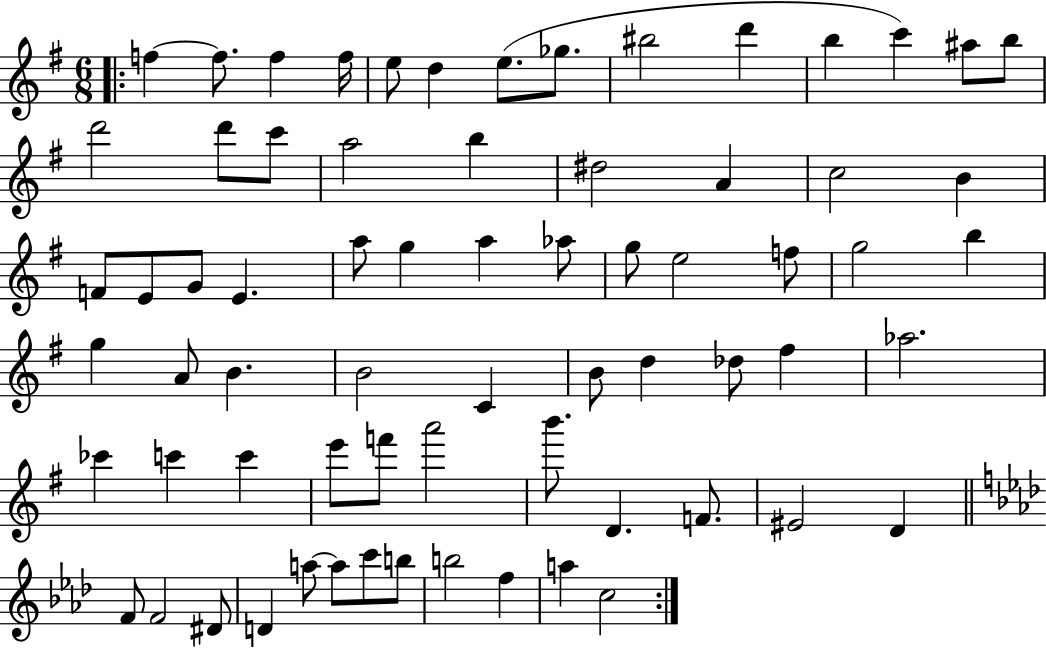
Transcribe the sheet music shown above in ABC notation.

X:1
T:
M:6/8
L:1/8
K:G
|: =f2- =f3/2 =f2 =f/2 | e d2 (e3/2 _g3/2 | ^b4 d'2 | b2 c'2) ^a b |
d'4 d' c' | a4 b2 | ^d4 A2 | c4 B2 |
=F E G E3 | a g2 a2 _a | g e4 =f | g4 b2 |
g2 A B3 | B4 C2 | B d2 _d f2 | _a6 |
_c'2 =c'2 =c'2 | e' =f' a'4 | b'3/2 D3 =F3/2 | ^E4 D2 ||
K:Ab
F F4 ^D | =D2 =a- =a c' =b | =b4 f2 | =a2 c4 :|